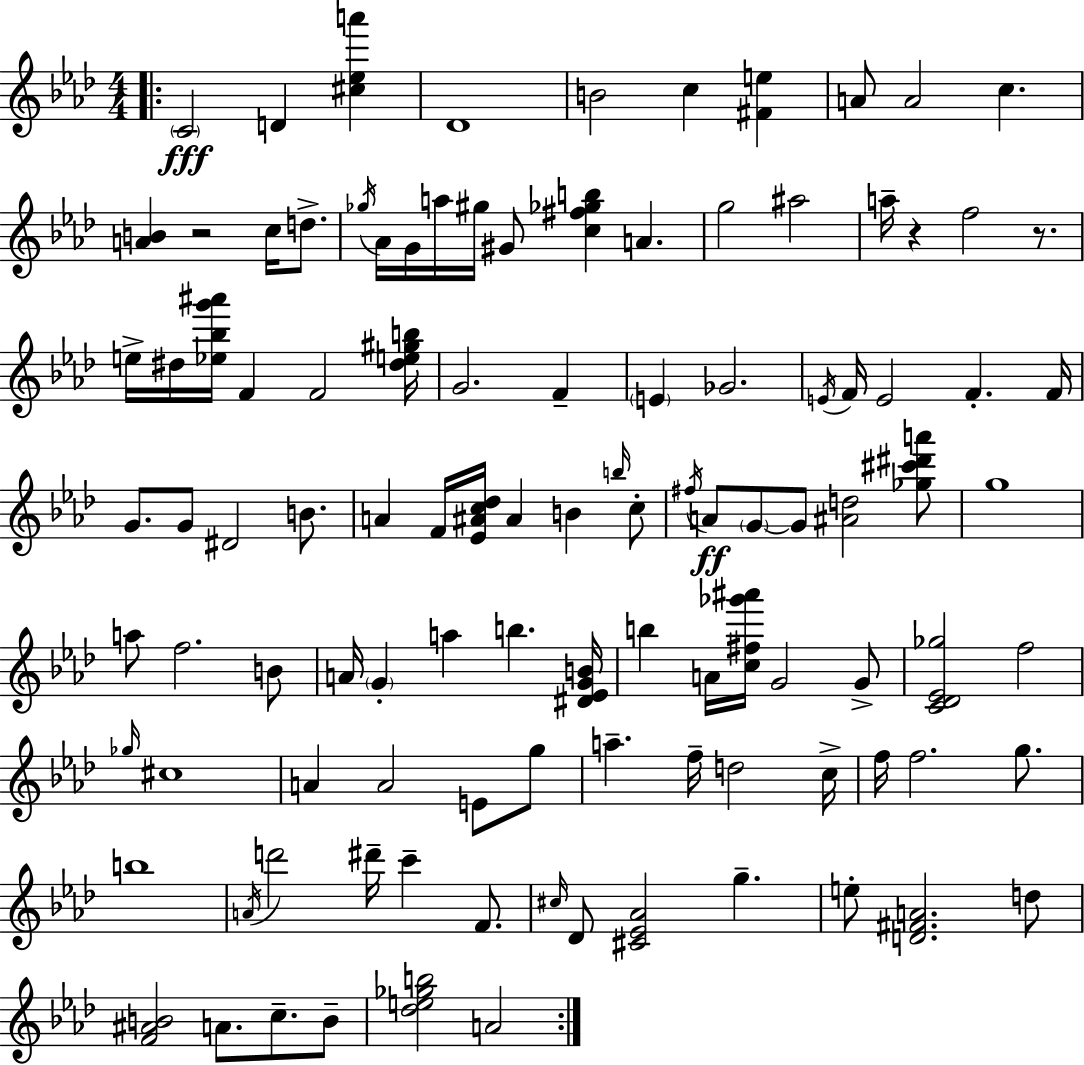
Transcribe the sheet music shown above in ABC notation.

X:1
T:
M:4/4
L:1/8
K:Fm
|: !fff!C4 =D2 [^ce=a']2 | D8 | =B4 c2 [^F=e]2 | =A =A4 c3 |
[=A=B]2 z4 c/2 !accent!=d3/2 | {/_g/2} A/2 =G/2 =a/2 ^g/2 ^G [c^f_g=b]2 =A3 | g4 ^a4 | !tenuto!=a/2 z2 f4 z3/2 |
!accent!=e/2 ^d/2 [_ebg'^a']/2 F2 F4 [^d=e^g=b]/2 | G6 !tenuto!F2 | =E2 _G6 | {/=E/2} F/2 =E4 .F3 F/2 |
G3/2 G ^D4 =B3/2 | =A2 F/2 [E^Acd]/2 ^A2 =B2 {=b/2} .c | {/^f/2} !ff!=A G- G [^A=d]4 [_g^c'^d'=a'] | g8 |
=a f6 =B | =A/2 .G2 =a2 =b3 [^DEG=B]/2 | =b2 =A/2 [c^f_g'^a']/2 =G4 !accent!=G | [CDE_g]4 f4 |
{_g/2} ^c8 | =A2 =A4 =E g | !tenuto!=a3 !tenuto!f/2 =d4 !accent!c/2 | f/2 f6 g3/2 |
=b8 | {/=A/2} =d'4 !tenuto!^d'/2 !tenuto!c'2 F3/2 | {^c/2} D [^CEA]4 !tenuto!g3 | .=e [=D^F=A]6 =d |
[F^A=B]4 =A3/2 !tenuto!c3/2 !tenuto!=B | [d=e_g=b]4 =A4 :|